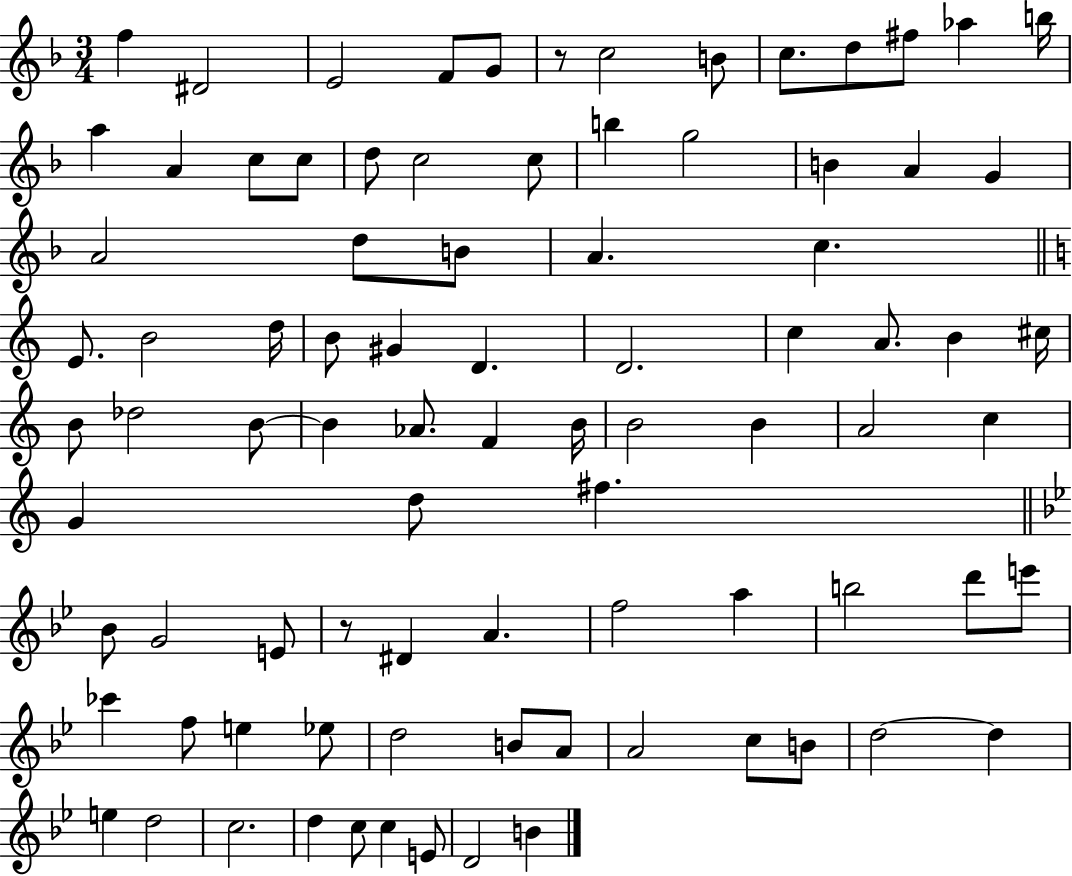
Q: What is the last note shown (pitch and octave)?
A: B4